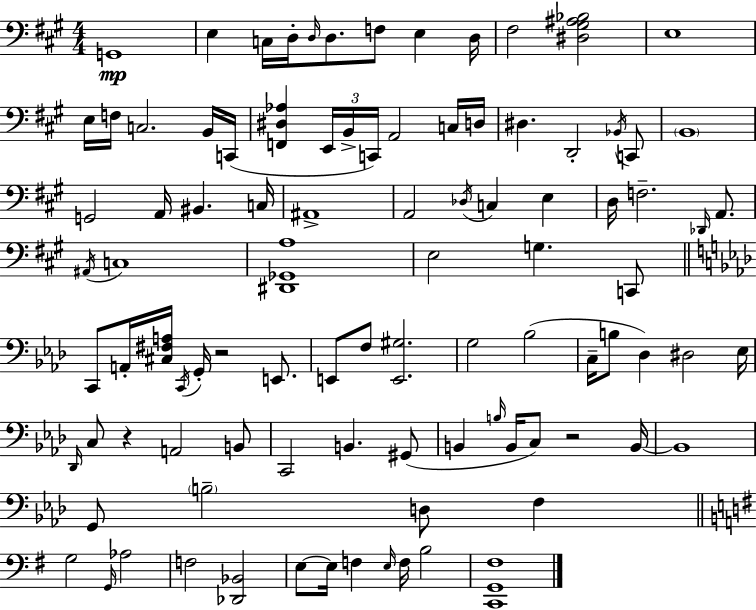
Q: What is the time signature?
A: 4/4